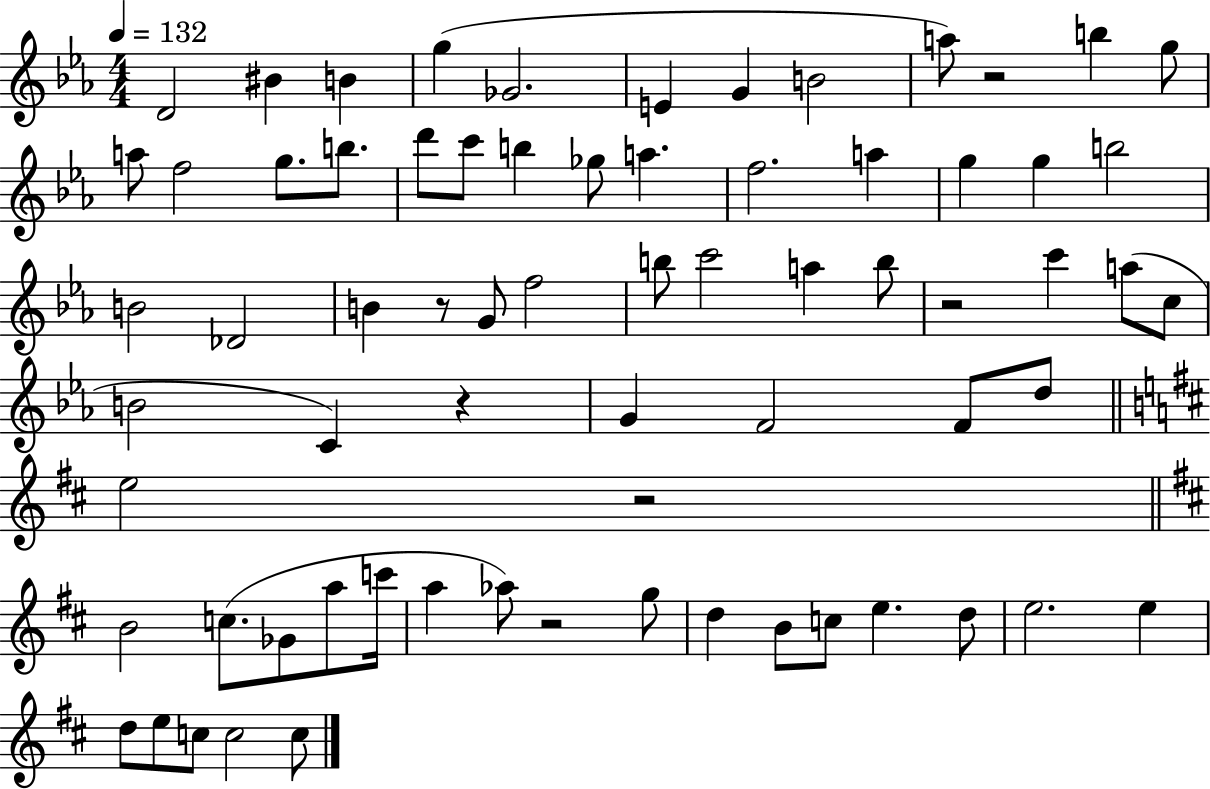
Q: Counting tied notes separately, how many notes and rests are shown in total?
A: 70